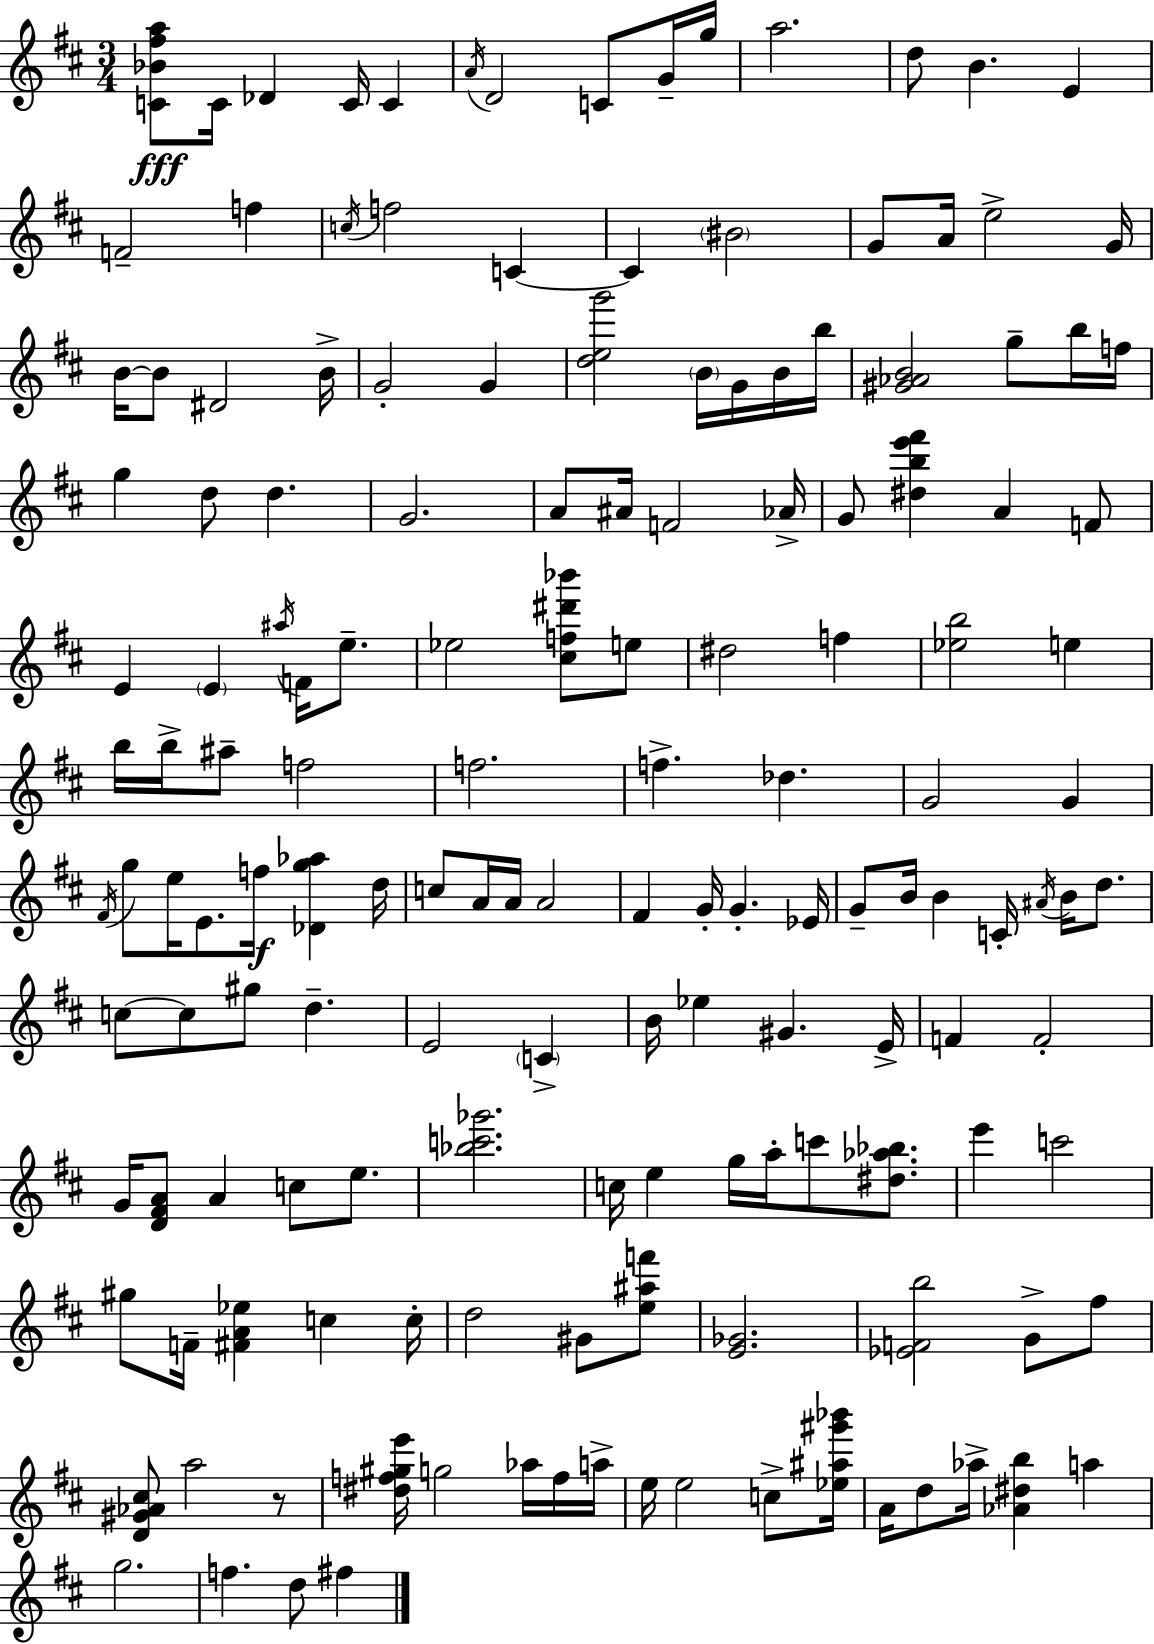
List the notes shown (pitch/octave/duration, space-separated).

[C4,Bb4,F#5,A5]/e C4/s Db4/q C4/s C4/q {A4/s} D4/h C4/e G4/s G5/s A5/h. D5/e B4/q. E4/q F4/h F5/q {C5/s} F5/h C4/q C4/q B#4/h G4/e A4/s E5/h G4/s B4/s B4/e D#4/h B4/s G4/h G4/q [D5,E5,G6]/h B4/s G4/s B4/s B5/s [G#4,Ab4,B4]/h G5/e B5/s F5/s G5/q D5/e D5/q. G4/h. A4/e A#4/s F4/h Ab4/s G4/e [D#5,B5,E6,F#6]/q A4/q F4/e E4/q E4/q {A#5/s} F4/s E5/e. Eb5/h [C#5,F5,D#6,Bb6]/e E5/e D#5/h F5/q [Eb5,B5]/h E5/q B5/s B5/s A#5/e F5/h F5/h. F5/q. Db5/q. G4/h G4/q {F#4/s} G5/e E5/s E4/e. F5/s [Db4,G5,Ab5]/q D5/s C5/e A4/s A4/s A4/h F#4/q G4/s G4/q. Eb4/s G4/e B4/s B4/q C4/s {A#4/s} B4/s D5/e. C5/e C5/e G#5/e D5/q. E4/h C4/q B4/s Eb5/q G#4/q. E4/s F4/q F4/h G4/s [D4,F#4,A4]/e A4/q C5/e E5/e. [Bb5,C6,Gb6]/h. C5/s E5/q G5/s A5/s C6/e [D#5,Ab5,Bb5]/e. E6/q C6/h G#5/e F4/s [F#4,A4,Eb5]/q C5/q C5/s D5/h G#4/e [E5,A#5,F6]/e [E4,Gb4]/h. [Eb4,F4,B5]/h G4/e F#5/e [D4,G#4,Ab4,C#5]/e A5/h R/e [D#5,F5,G#5,E6]/s G5/h Ab5/s F5/s A5/s E5/s E5/h C5/e [Eb5,A#5,G#6,Bb6]/s A4/s D5/e Ab5/s [Ab4,D#5,B5]/q A5/q G5/h. F5/q. D5/e F#5/q